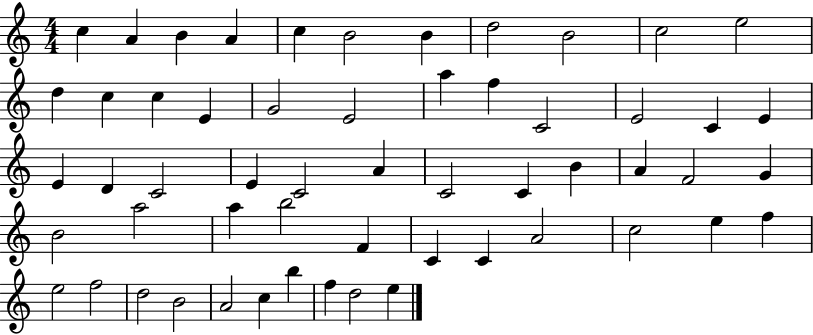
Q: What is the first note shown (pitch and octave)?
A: C5